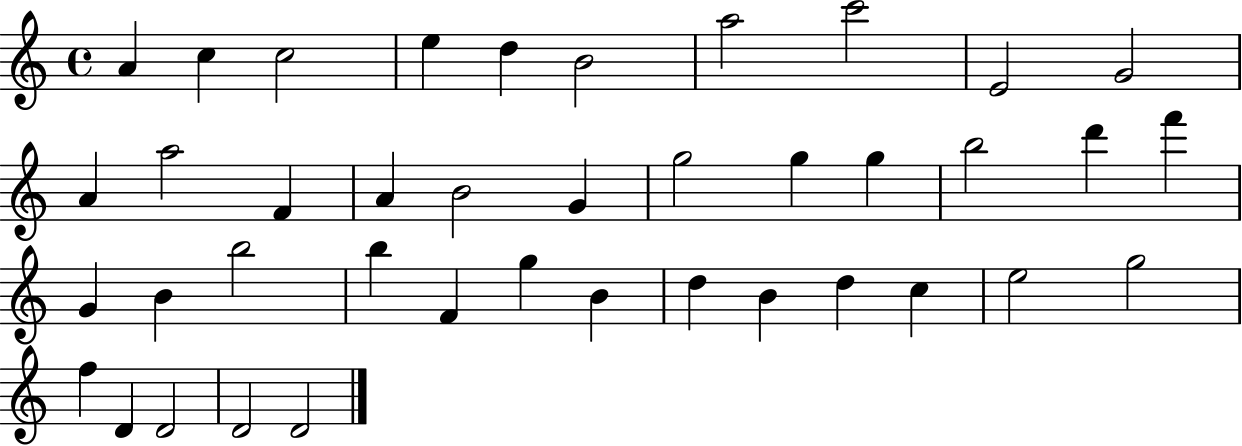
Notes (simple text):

A4/q C5/q C5/h E5/q D5/q B4/h A5/h C6/h E4/h G4/h A4/q A5/h F4/q A4/q B4/h G4/q G5/h G5/q G5/q B5/h D6/q F6/q G4/q B4/q B5/h B5/q F4/q G5/q B4/q D5/q B4/q D5/q C5/q E5/h G5/h F5/q D4/q D4/h D4/h D4/h